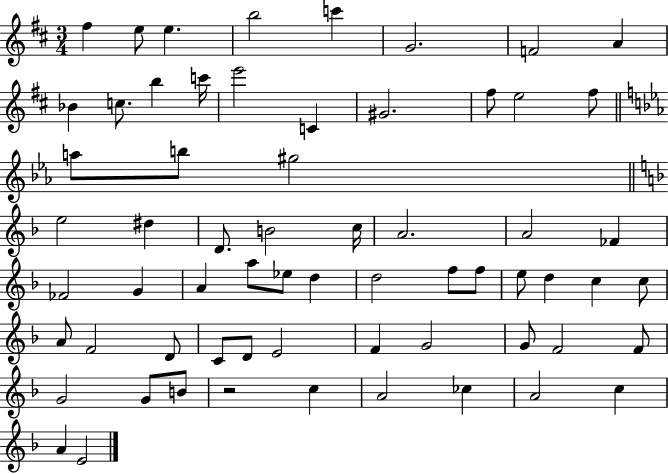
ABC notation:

X:1
T:
M:3/4
L:1/8
K:D
f2 e e3 | b4 =c'2 | G6 | =F4 A2 |
_B2 =c3/2 =b2 =c'/2 | e'4 =C2 | ^G6 | f e4 f ||
K:Eb
=a =b ^g4 ||
K:F
e4 ^d2 | D3/2 =B4 c/2 | A6 | A4 _F2 |
_F4 G2 | A2 a _e d2 | d4 f f | e d2 c2 c |
A F4 D | C D E4 | F2 G4 | G F4 F |
G4 G =B | z4 c2 | A4 _c2 | A4 c2 |
A2 E4 |]